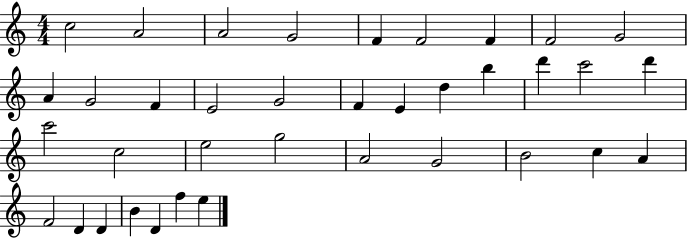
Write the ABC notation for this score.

X:1
T:
M:4/4
L:1/8
K:C
c4 A4 | A4 G4 | F2 F4 F2 | F4 G4 |
A2 G4 F2 | E4 G4 | F2 E2 d2 b2 | d'2 c'4 d'2 |
c'4 c4 | e4 g4 | A4 G4 | B4 c2 A2 |
F4 D2 D2 | B2 D2 f2 e2 |]